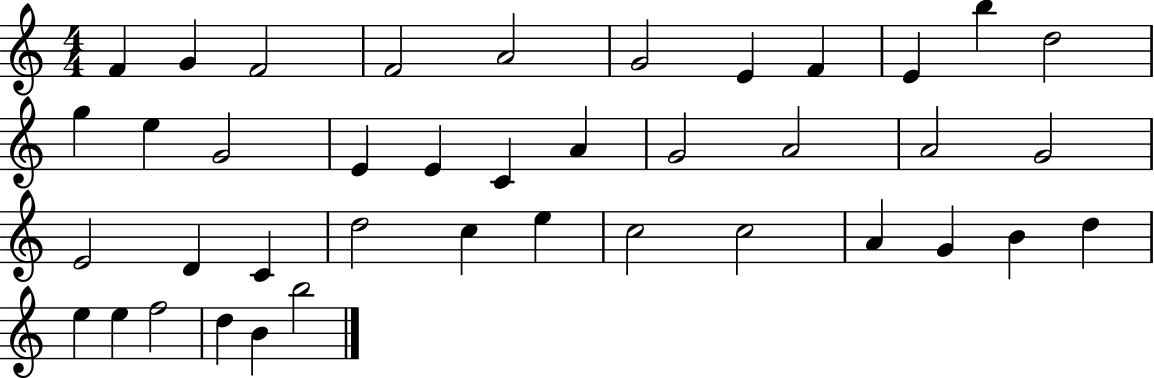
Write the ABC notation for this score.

X:1
T:
M:4/4
L:1/8
K:C
F2 G2 F4 | F4 A4 | G4 E2 F2 | E2 b2 d4 |
g2 e2 G4 | E2 E2 C2 A2 | G4 A4 | A4 G4 |
E4 D2 C2 | d4 c2 e2 | c4 c4 | A2 G2 B2 d2 |
e2 e2 f4 | d2 B2 b4 |]